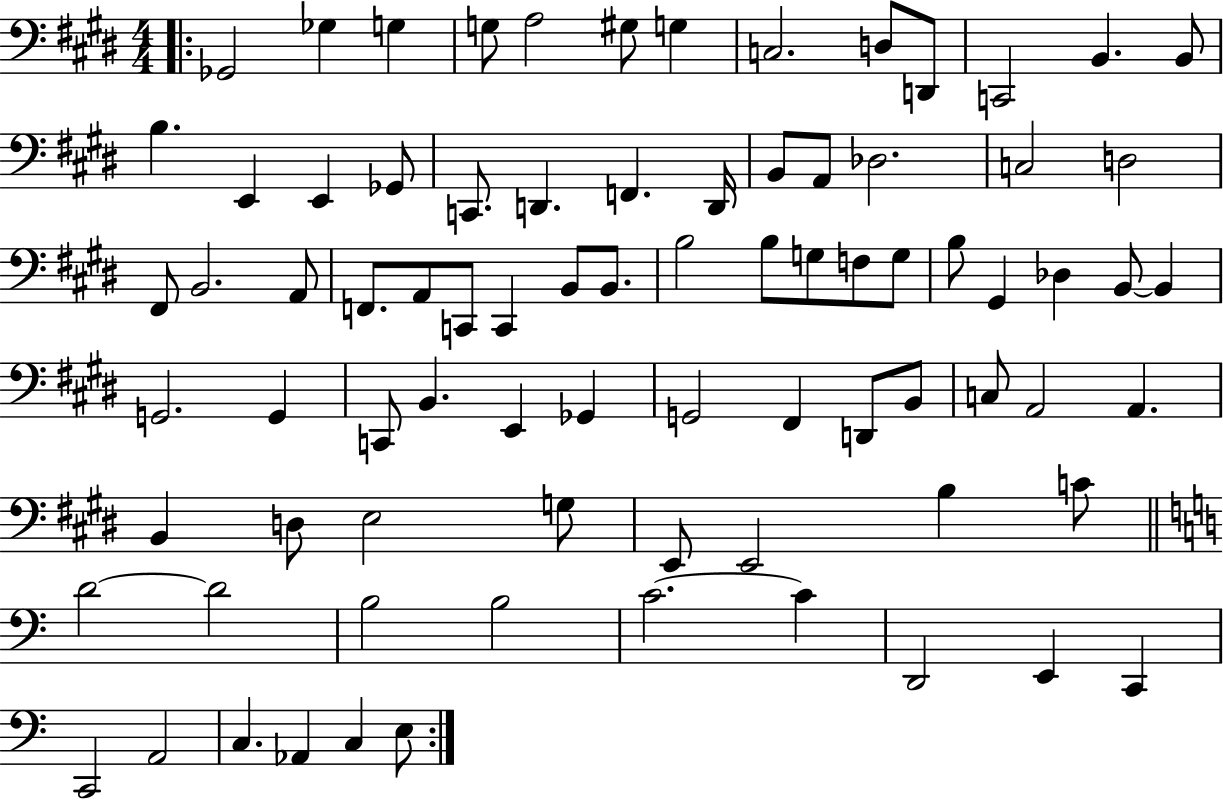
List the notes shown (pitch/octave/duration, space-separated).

Gb2/h Gb3/q G3/q G3/e A3/h G#3/e G3/q C3/h. D3/e D2/e C2/h B2/q. B2/e B3/q. E2/q E2/q Gb2/e C2/e. D2/q. F2/q. D2/s B2/e A2/e Db3/h. C3/h D3/h F#2/e B2/h. A2/e F2/e. A2/e C2/e C2/q B2/e B2/e. B3/h B3/e G3/e F3/e G3/e B3/e G#2/q Db3/q B2/e B2/q G2/h. G2/q C2/e B2/q. E2/q Gb2/q G2/h F#2/q D2/e B2/e C3/e A2/h A2/q. B2/q D3/e E3/h G3/e E2/e E2/h B3/q C4/e D4/h D4/h B3/h B3/h C4/h. C4/q D2/h E2/q C2/q C2/h A2/h C3/q. Ab2/q C3/q E3/e